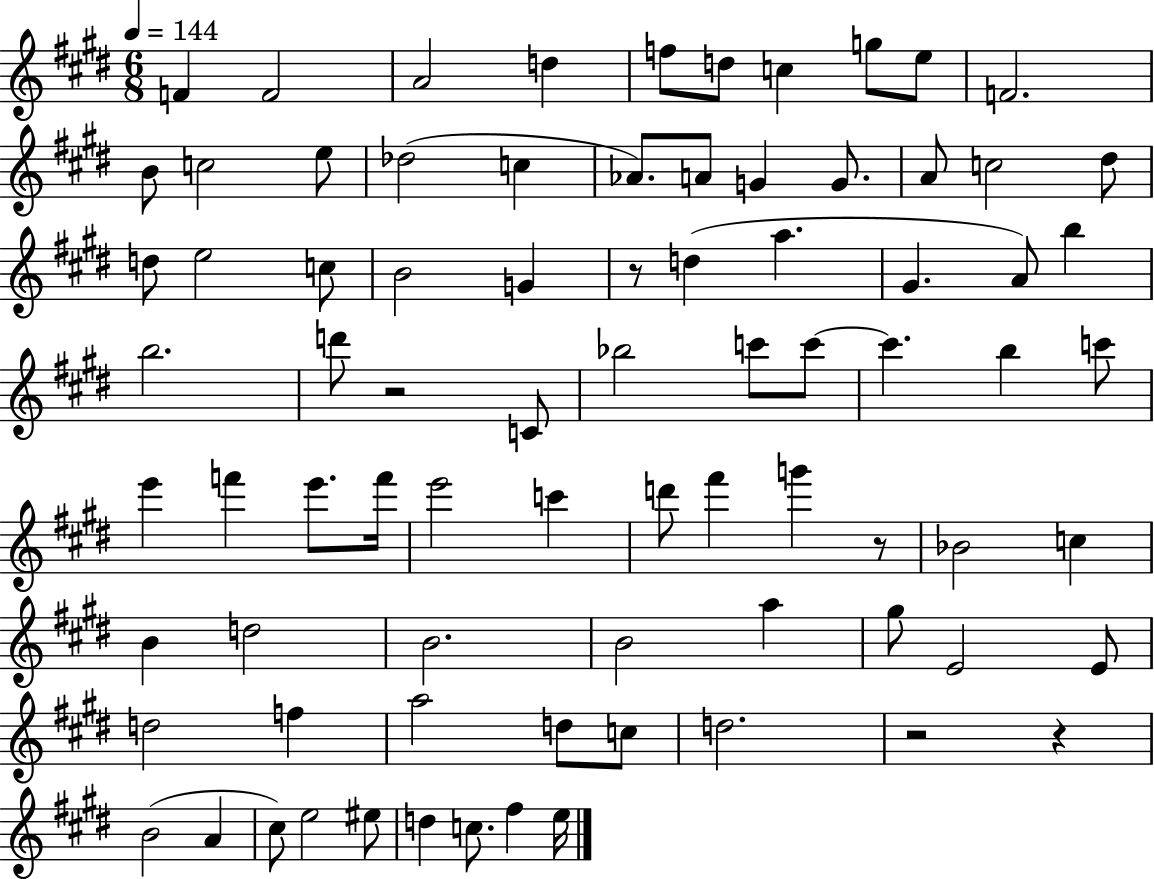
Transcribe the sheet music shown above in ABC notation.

X:1
T:
M:6/8
L:1/8
Q:1/4=144
K:E
=F2 =F4 | A4 =d2 | =f =d =c2 =g e | =F6 |
B =c4 e | (_d4 =c2 | _A3/2) =A =G2 =G3/2 | A =c4 d |
=d e4 =c | B4 =G2 | z (=d2 a3 | G3 A) b2 |
b6 | =d' z4 =C | _b4 =c' =c'- | =c'3 b2 =c' |
e'2 =f'2 e'3/2 =f'/2 | e'4 =c'2 | =d' f'2 =g'2 z | _B4 =c2 |
B2 =d4 | B6 | B4 a2 | g E4 E |
=d4 =f2 | a4 =d =c | =d6 | z4 z2 |
(B4 A2 | c) e4 ^e | =d2 =c3/2 f2 e/2 |]